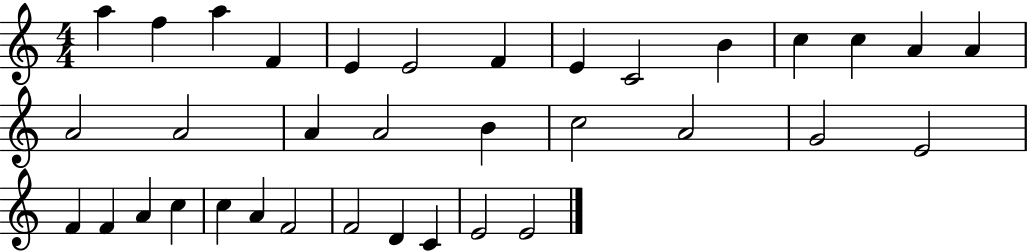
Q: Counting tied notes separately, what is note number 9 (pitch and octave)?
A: C4